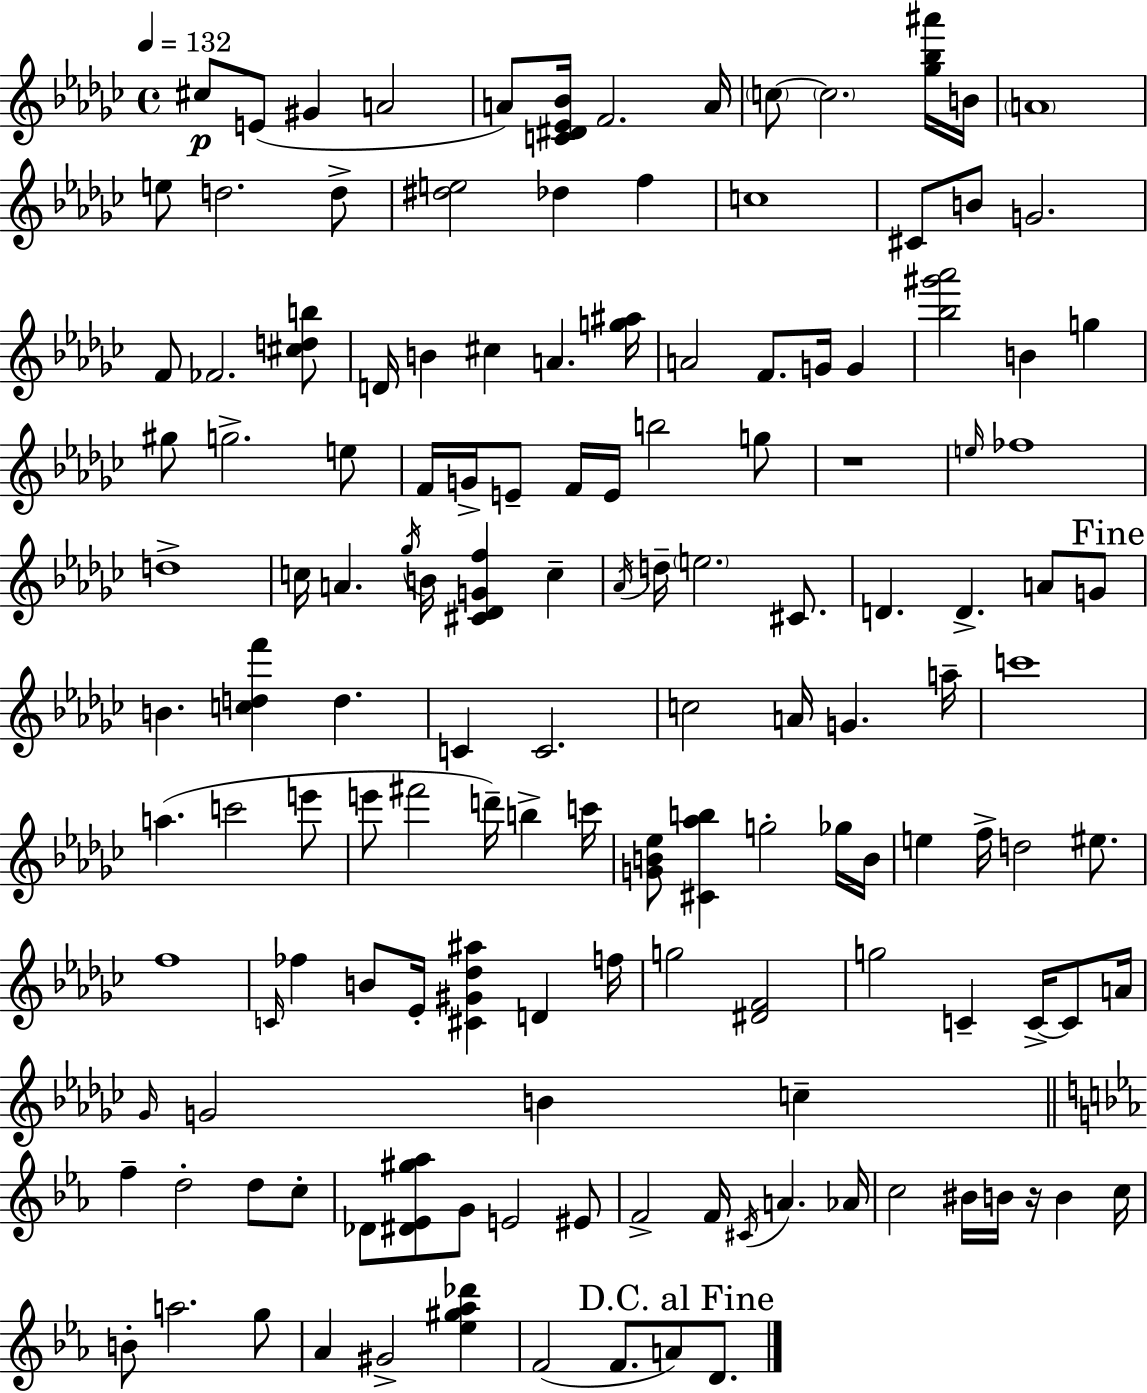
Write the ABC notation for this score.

X:1
T:
M:C
L:1/8
Q:1/4=132
K:Ebm
!p!^c (=E ^G2 =A4 | =A) [=C^DEB]/2 F6 =A/2 | =c- =c6 [gb^a']/2 =B/2 | =A8 |
=e =d6 !accent!=d | [^d=e]4 _d2 f2 | =c8 | ^C =B =G6 |
F _F6 [^c=d=b] | =D/2 =B2 ^c2 =A3 [=g^a]/2 | =A4 F3/2 =G/2 =G2 | [b^g'a']4 =B2 =g2 |
^g !accent!=g6 =e | F/2 !accent!=G/2 !tenuto!=E F/2 =E/2 =b4 =g | z8 | {=e/2} _f8 |
!accent!=d8 | =c/2 =A3 {/g/2} =B/2 [^CD=Gf]2 !tenuto!=c2 | {/A/2} !tenuto!=d/2 =e6 ^C3/2 | =D3 !accent!=D3 =A =G "^Fine"|
=B3 [=c=df']2 =d3 | =C2 =C6 | =c4 =A/2 =G3 !tenuto!=a/2 | =c'8 |
(=a3 =c'4 =e' | =e' ^f'4 !tenuto!=d'/2) !accent!=b2 =c'/2 | [=G=Be] [^Ca=b]2 .=g4 _g/2 =B/2 | =e2 !accent!f/2 =d4 ^e3/2 |
f8 | {=C/2} _f2 =B .E/2 [^C^Gd^a]2 =D2 =f/2 | =g4 [^DF]4 | =g4 !tenuto!=C2 !accent!=C/2- =C =A/2 |
{G/2} =G4 =B2 !tenuto!=c2 ||
K:Cm
!tenuto!f2 .d4 d .c | _D [^DE^ga] =G =E4 ^E | !accent!F4 F/2 {/^C/2} =A3 _A/2 | c4 ^B/2 =B/2 z/2 =B2 c/2 |
.=B =a6 g | A2 !accent!^G4 [e^ga_d']2 | (F4 F3/2 =A) D3/2 "^D.C. al Fine"|]